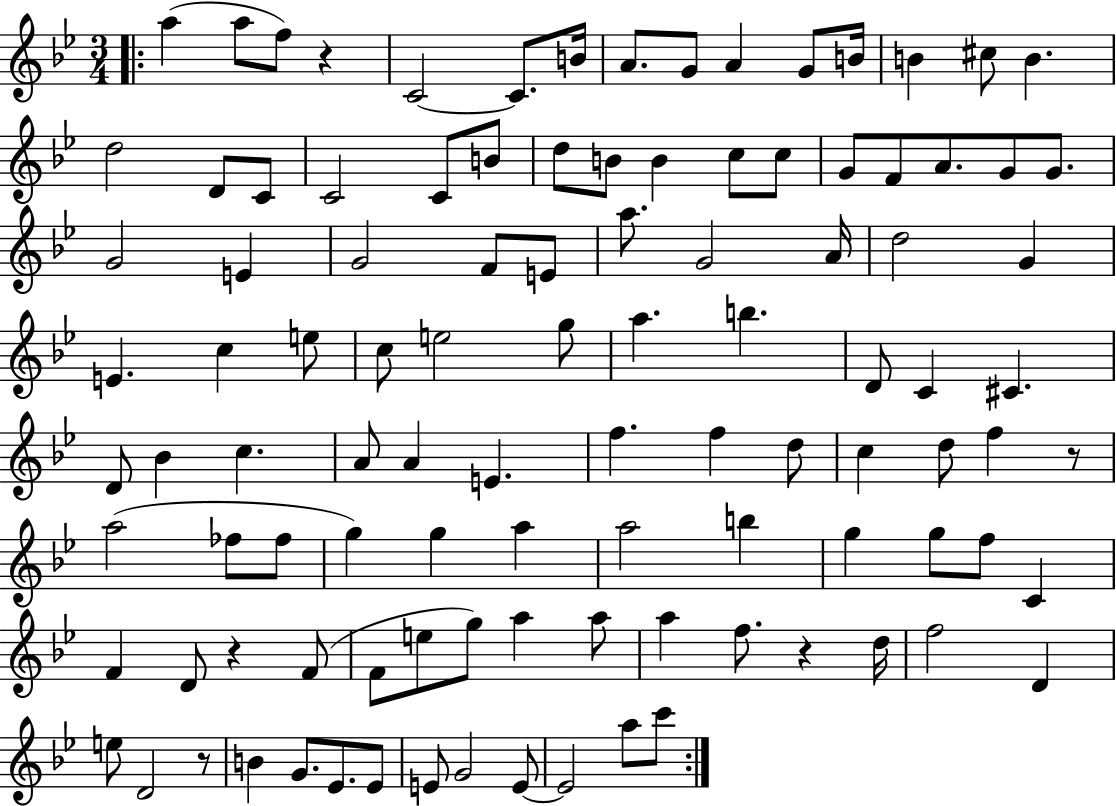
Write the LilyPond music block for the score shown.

{
  \clef treble
  \numericTimeSignature
  \time 3/4
  \key bes \major
  \repeat volta 2 { \bar ".|:" a''4( a''8 f''8) r4 | c'2~ c'8. b'16 | a'8. g'8 a'4 g'8 b'16 | b'4 cis''8 b'4. | \break d''2 d'8 c'8 | c'2 c'8 b'8 | d''8 b'8 b'4 c''8 c''8 | g'8 f'8 a'8. g'8 g'8. | \break g'2 e'4 | g'2 f'8 e'8 | a''8. g'2 a'16 | d''2 g'4 | \break e'4. c''4 e''8 | c''8 e''2 g''8 | a''4. b''4. | d'8 c'4 cis'4. | \break d'8 bes'4 c''4. | a'8 a'4 e'4. | f''4. f''4 d''8 | c''4 d''8 f''4 r8 | \break a''2( fes''8 fes''8 | g''4) g''4 a''4 | a''2 b''4 | g''4 g''8 f''8 c'4 | \break f'4 d'8 r4 f'8( | f'8 e''8 g''8) a''4 a''8 | a''4 f''8. r4 d''16 | f''2 d'4 | \break e''8 d'2 r8 | b'4 g'8. ees'8. ees'8 | e'8 g'2 e'8~ | e'2 a''8 c'''8 | \break }
}